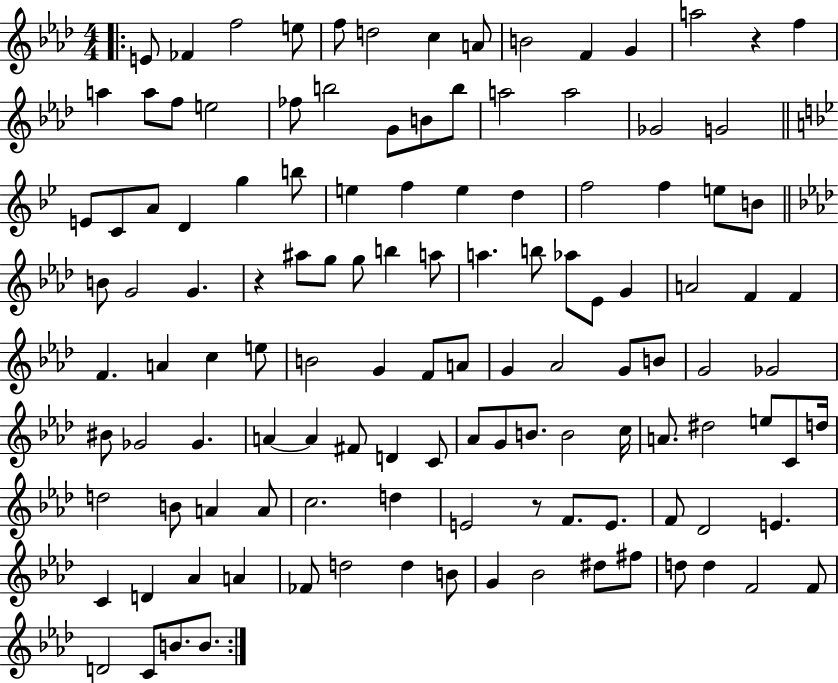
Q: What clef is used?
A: treble